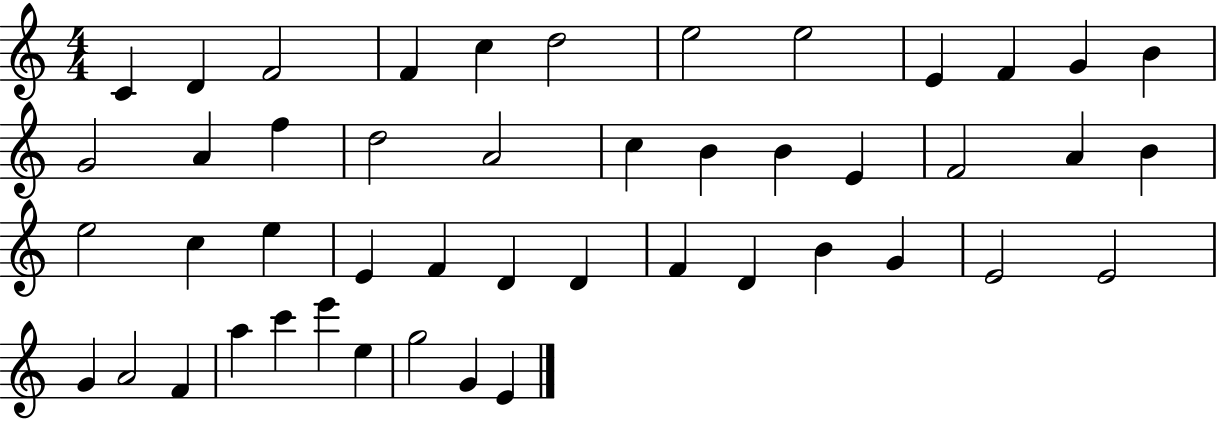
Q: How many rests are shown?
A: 0